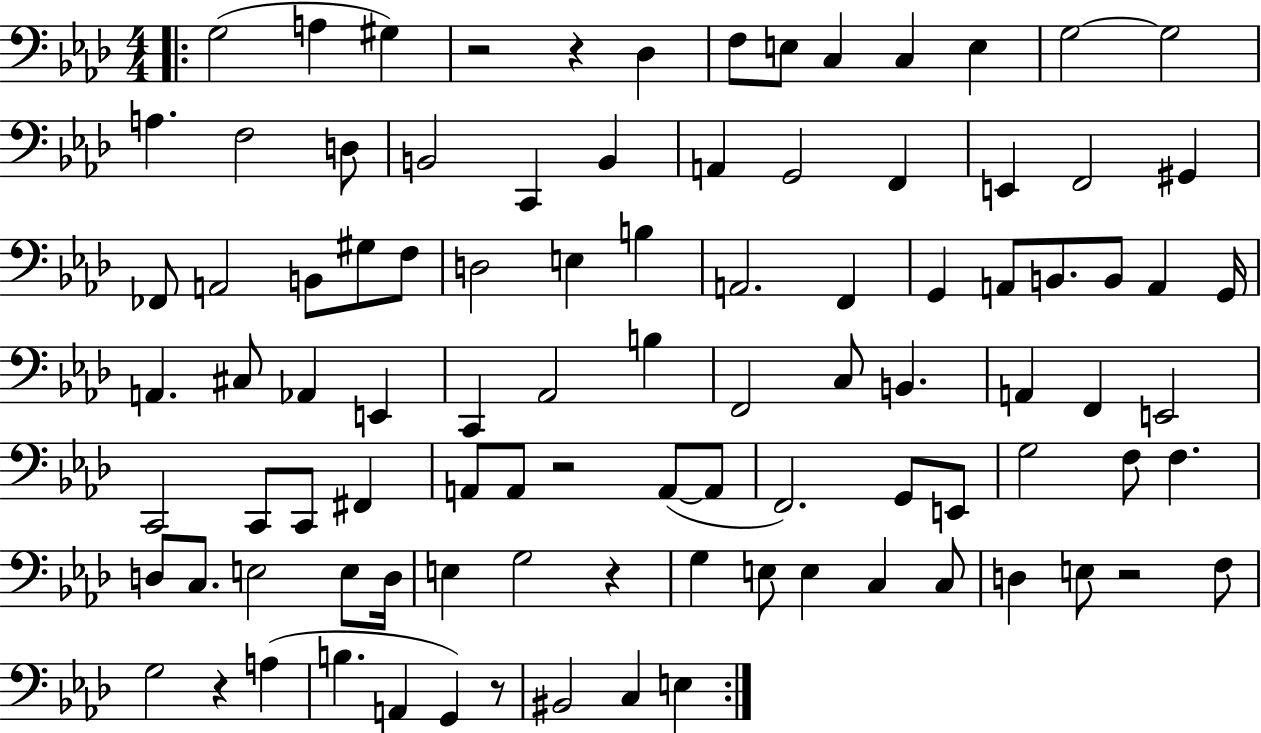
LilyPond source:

{
  \clef bass
  \numericTimeSignature
  \time 4/4
  \key aes \major
  \repeat volta 2 { \bar ".|:" g2( a4 gis4) | r2 r4 des4 | f8 e8 c4 c4 e4 | g2~ g2 | \break a4. f2 d8 | b,2 c,4 b,4 | a,4 g,2 f,4 | e,4 f,2 gis,4 | \break fes,8 a,2 b,8 gis8 f8 | d2 e4 b4 | a,2. f,4 | g,4 a,8 b,8. b,8 a,4 g,16 | \break a,4. cis8 aes,4 e,4 | c,4 aes,2 b4 | f,2 c8 b,4. | a,4 f,4 e,2 | \break c,2 c,8 c,8 fis,4 | a,8 a,8 r2 a,8~( a,8 | f,2.) g,8 e,8 | g2 f8 f4. | \break d8 c8. e2 e8 d16 | e4 g2 r4 | g4 e8 e4 c4 c8 | d4 e8 r2 f8 | \break g2 r4 a4( | b4. a,4 g,4) r8 | bis,2 c4 e4 | }
}